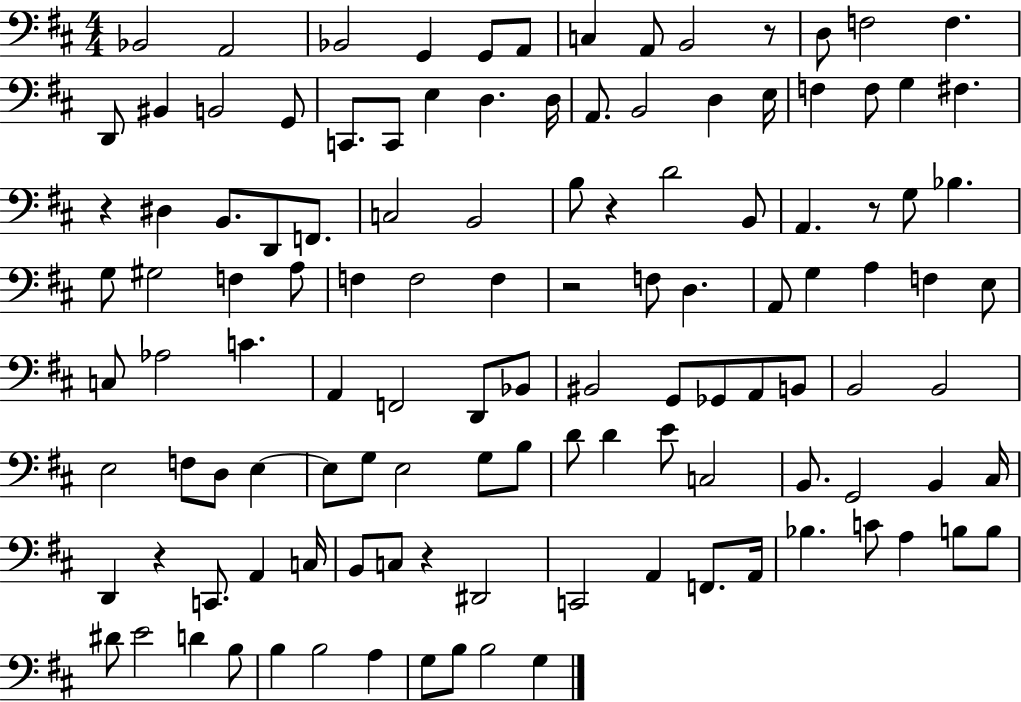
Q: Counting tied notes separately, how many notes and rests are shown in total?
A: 120